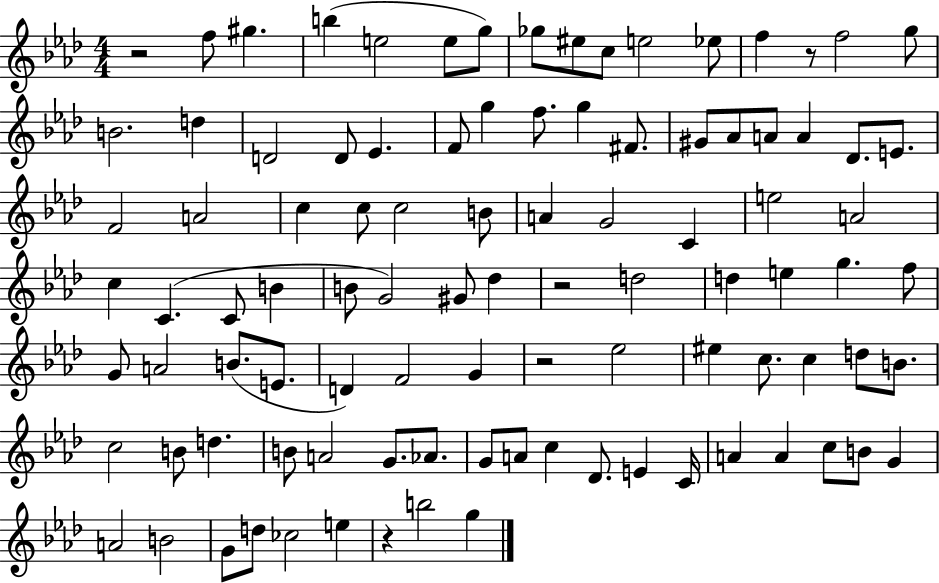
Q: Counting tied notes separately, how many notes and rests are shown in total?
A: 98